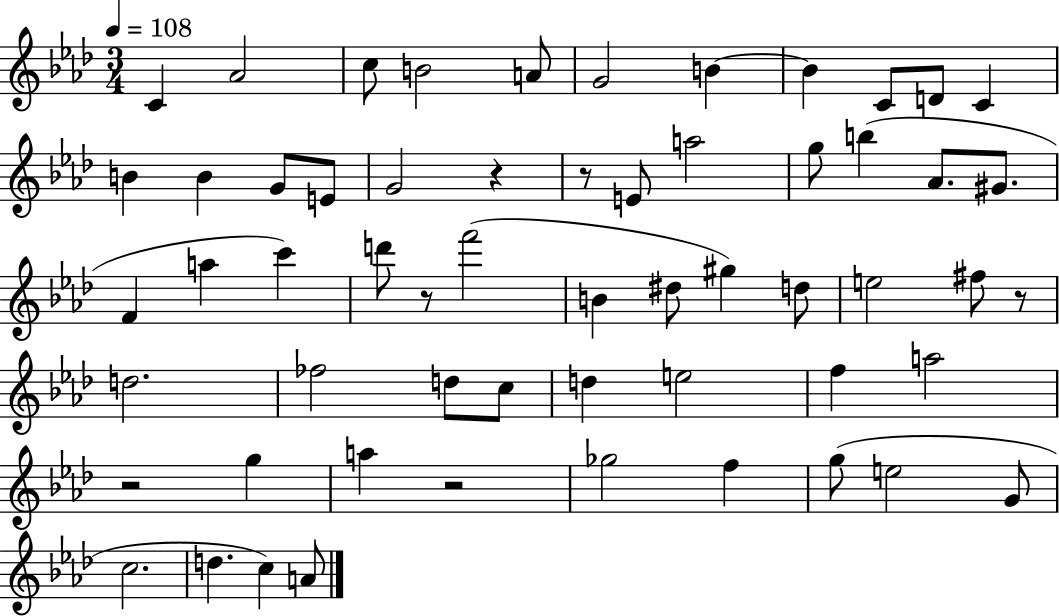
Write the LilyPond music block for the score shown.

{
  \clef treble
  \numericTimeSignature
  \time 3/4
  \key aes \major
  \tempo 4 = 108
  c'4 aes'2 | c''8 b'2 a'8 | g'2 b'4~ | b'4 c'8 d'8 c'4 | \break b'4 b'4 g'8 e'8 | g'2 r4 | r8 e'8 a''2 | g''8 b''4( aes'8. gis'8. | \break f'4 a''4 c'''4) | d'''8 r8 f'''2( | b'4 dis''8 gis''4) d''8 | e''2 fis''8 r8 | \break d''2. | fes''2 d''8 c''8 | d''4 e''2 | f''4 a''2 | \break r2 g''4 | a''4 r2 | ges''2 f''4 | g''8( e''2 g'8 | \break c''2. | d''4. c''4) a'8 | \bar "|."
}